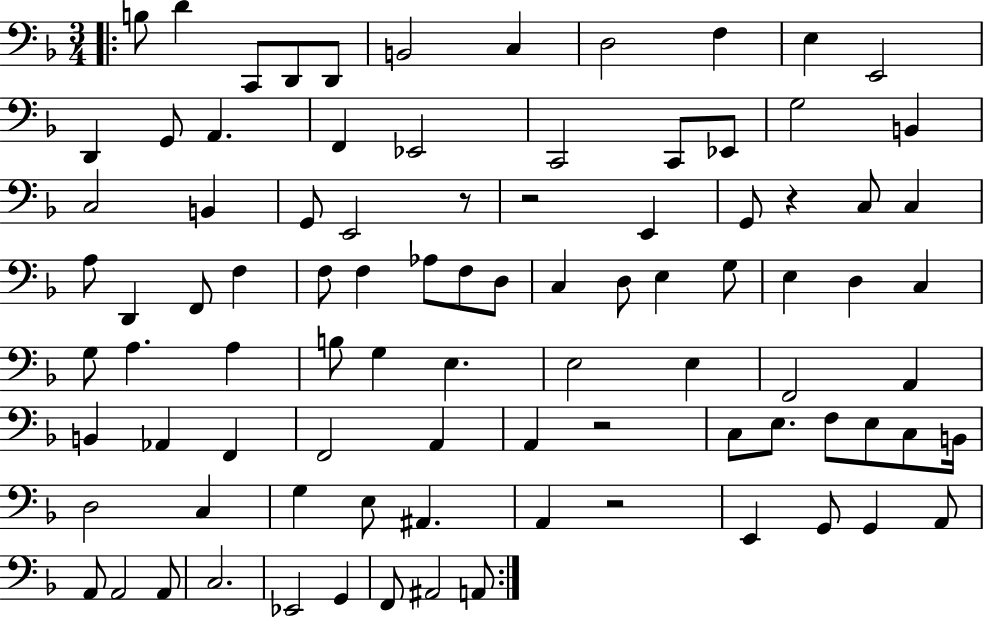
X:1
T:
M:3/4
L:1/8
K:F clef=bass
|: =B, D2 C,, D,, D,, | =B,,4 C,2 | D,4 F,2 | E,2 E,,4 |
D,,2 G,, A,,3 | F,,2 _E,,4 | C,,4 C,, _E,, | G,4 =B,,2 |
C,4 =B,,2 | G,, E,,4 z | z4 E,,2 | G,, z2 C, C,2 |
A, D,,2 F,, F,2 | F, F,2 _A, F, D, | C,2 D, E,2 G, | E,2 D,2 C,2 |
G, A,3 A,2 | =B, G,2 E,3 | E,4 E,2 | F,,4 A,,2 |
=B,,2 _A,,2 F,,2 | F,,4 A,,2 | A,,2 z4 | C, E,3/2 F, E, C, =B,,/2 |
D,4 C,2 | G,2 E, ^A,,3 | A,,2 z4 | E,,2 G,, G,,2 A,, |
A,, A,,4 A,, | C,6 | _E,,4 G,,2 | F,, ^A,,4 =A,, :|